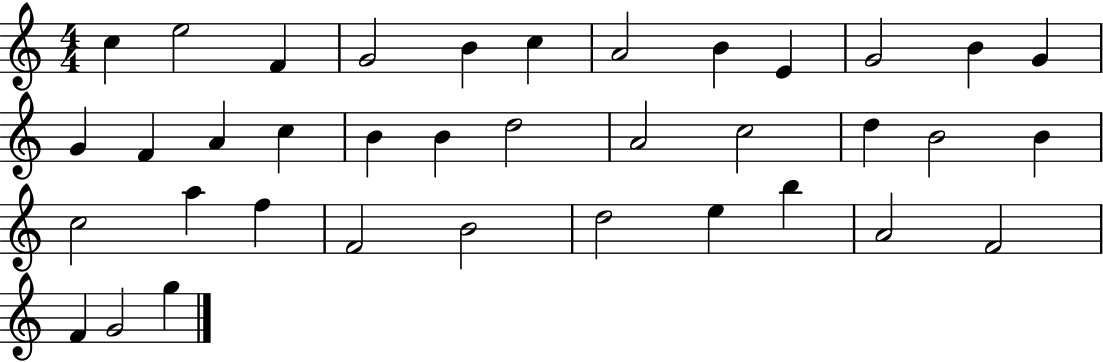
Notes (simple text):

C5/q E5/h F4/q G4/h B4/q C5/q A4/h B4/q E4/q G4/h B4/q G4/q G4/q F4/q A4/q C5/q B4/q B4/q D5/h A4/h C5/h D5/q B4/h B4/q C5/h A5/q F5/q F4/h B4/h D5/h E5/q B5/q A4/h F4/h F4/q G4/h G5/q